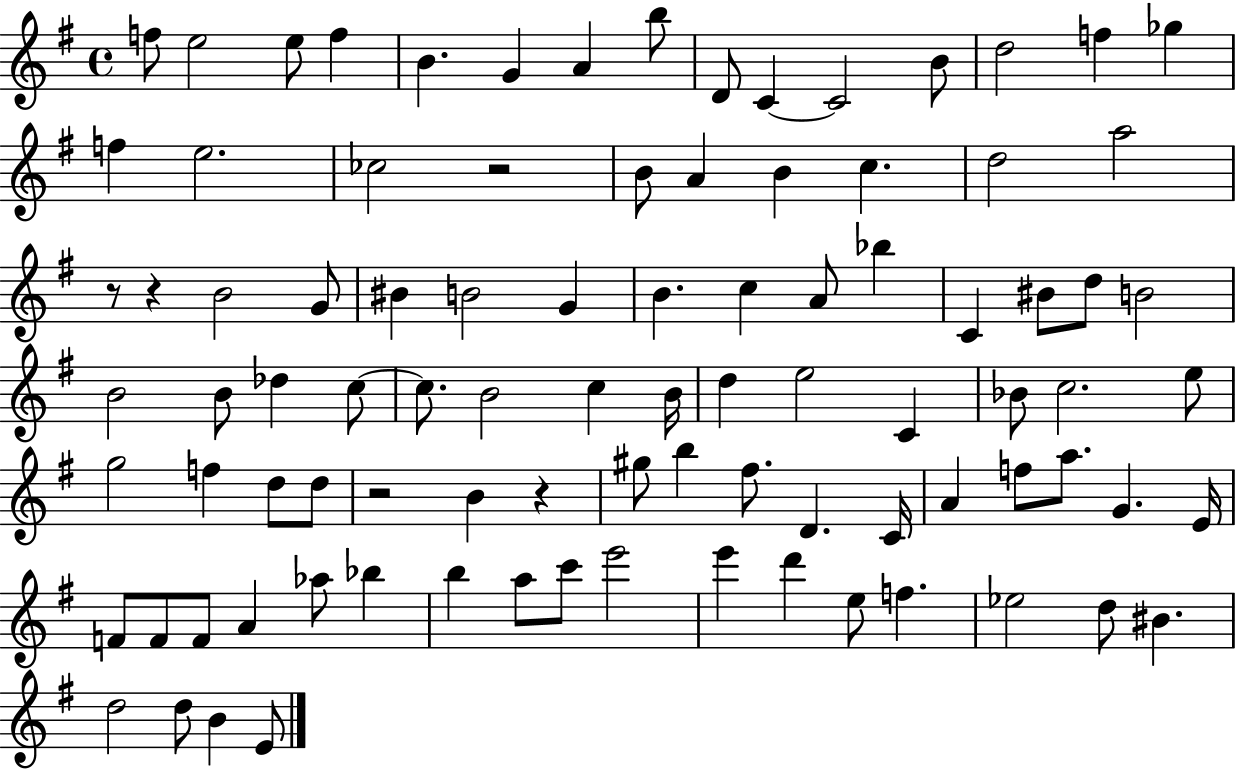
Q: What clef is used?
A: treble